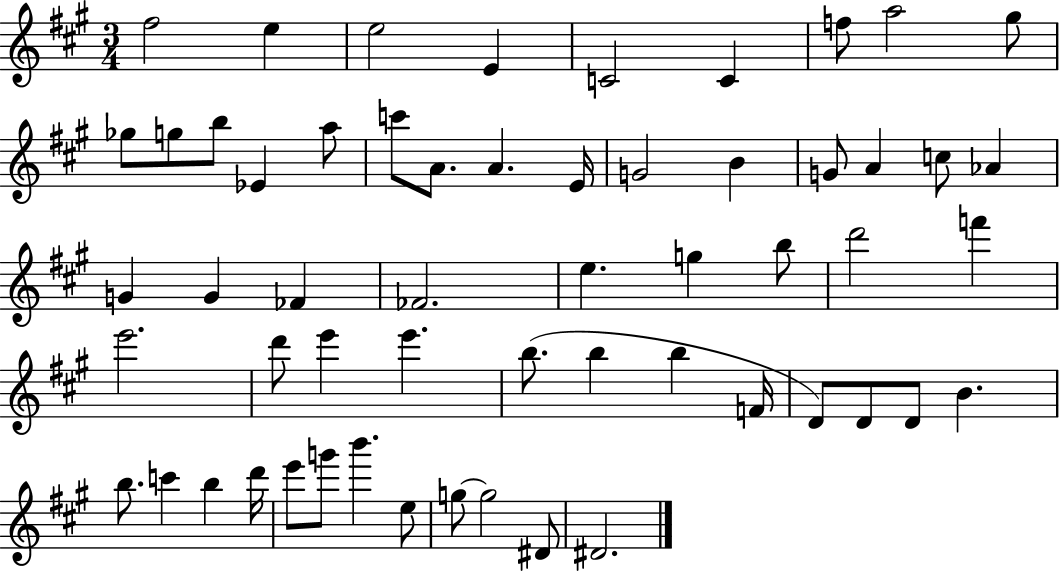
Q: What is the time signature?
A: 3/4